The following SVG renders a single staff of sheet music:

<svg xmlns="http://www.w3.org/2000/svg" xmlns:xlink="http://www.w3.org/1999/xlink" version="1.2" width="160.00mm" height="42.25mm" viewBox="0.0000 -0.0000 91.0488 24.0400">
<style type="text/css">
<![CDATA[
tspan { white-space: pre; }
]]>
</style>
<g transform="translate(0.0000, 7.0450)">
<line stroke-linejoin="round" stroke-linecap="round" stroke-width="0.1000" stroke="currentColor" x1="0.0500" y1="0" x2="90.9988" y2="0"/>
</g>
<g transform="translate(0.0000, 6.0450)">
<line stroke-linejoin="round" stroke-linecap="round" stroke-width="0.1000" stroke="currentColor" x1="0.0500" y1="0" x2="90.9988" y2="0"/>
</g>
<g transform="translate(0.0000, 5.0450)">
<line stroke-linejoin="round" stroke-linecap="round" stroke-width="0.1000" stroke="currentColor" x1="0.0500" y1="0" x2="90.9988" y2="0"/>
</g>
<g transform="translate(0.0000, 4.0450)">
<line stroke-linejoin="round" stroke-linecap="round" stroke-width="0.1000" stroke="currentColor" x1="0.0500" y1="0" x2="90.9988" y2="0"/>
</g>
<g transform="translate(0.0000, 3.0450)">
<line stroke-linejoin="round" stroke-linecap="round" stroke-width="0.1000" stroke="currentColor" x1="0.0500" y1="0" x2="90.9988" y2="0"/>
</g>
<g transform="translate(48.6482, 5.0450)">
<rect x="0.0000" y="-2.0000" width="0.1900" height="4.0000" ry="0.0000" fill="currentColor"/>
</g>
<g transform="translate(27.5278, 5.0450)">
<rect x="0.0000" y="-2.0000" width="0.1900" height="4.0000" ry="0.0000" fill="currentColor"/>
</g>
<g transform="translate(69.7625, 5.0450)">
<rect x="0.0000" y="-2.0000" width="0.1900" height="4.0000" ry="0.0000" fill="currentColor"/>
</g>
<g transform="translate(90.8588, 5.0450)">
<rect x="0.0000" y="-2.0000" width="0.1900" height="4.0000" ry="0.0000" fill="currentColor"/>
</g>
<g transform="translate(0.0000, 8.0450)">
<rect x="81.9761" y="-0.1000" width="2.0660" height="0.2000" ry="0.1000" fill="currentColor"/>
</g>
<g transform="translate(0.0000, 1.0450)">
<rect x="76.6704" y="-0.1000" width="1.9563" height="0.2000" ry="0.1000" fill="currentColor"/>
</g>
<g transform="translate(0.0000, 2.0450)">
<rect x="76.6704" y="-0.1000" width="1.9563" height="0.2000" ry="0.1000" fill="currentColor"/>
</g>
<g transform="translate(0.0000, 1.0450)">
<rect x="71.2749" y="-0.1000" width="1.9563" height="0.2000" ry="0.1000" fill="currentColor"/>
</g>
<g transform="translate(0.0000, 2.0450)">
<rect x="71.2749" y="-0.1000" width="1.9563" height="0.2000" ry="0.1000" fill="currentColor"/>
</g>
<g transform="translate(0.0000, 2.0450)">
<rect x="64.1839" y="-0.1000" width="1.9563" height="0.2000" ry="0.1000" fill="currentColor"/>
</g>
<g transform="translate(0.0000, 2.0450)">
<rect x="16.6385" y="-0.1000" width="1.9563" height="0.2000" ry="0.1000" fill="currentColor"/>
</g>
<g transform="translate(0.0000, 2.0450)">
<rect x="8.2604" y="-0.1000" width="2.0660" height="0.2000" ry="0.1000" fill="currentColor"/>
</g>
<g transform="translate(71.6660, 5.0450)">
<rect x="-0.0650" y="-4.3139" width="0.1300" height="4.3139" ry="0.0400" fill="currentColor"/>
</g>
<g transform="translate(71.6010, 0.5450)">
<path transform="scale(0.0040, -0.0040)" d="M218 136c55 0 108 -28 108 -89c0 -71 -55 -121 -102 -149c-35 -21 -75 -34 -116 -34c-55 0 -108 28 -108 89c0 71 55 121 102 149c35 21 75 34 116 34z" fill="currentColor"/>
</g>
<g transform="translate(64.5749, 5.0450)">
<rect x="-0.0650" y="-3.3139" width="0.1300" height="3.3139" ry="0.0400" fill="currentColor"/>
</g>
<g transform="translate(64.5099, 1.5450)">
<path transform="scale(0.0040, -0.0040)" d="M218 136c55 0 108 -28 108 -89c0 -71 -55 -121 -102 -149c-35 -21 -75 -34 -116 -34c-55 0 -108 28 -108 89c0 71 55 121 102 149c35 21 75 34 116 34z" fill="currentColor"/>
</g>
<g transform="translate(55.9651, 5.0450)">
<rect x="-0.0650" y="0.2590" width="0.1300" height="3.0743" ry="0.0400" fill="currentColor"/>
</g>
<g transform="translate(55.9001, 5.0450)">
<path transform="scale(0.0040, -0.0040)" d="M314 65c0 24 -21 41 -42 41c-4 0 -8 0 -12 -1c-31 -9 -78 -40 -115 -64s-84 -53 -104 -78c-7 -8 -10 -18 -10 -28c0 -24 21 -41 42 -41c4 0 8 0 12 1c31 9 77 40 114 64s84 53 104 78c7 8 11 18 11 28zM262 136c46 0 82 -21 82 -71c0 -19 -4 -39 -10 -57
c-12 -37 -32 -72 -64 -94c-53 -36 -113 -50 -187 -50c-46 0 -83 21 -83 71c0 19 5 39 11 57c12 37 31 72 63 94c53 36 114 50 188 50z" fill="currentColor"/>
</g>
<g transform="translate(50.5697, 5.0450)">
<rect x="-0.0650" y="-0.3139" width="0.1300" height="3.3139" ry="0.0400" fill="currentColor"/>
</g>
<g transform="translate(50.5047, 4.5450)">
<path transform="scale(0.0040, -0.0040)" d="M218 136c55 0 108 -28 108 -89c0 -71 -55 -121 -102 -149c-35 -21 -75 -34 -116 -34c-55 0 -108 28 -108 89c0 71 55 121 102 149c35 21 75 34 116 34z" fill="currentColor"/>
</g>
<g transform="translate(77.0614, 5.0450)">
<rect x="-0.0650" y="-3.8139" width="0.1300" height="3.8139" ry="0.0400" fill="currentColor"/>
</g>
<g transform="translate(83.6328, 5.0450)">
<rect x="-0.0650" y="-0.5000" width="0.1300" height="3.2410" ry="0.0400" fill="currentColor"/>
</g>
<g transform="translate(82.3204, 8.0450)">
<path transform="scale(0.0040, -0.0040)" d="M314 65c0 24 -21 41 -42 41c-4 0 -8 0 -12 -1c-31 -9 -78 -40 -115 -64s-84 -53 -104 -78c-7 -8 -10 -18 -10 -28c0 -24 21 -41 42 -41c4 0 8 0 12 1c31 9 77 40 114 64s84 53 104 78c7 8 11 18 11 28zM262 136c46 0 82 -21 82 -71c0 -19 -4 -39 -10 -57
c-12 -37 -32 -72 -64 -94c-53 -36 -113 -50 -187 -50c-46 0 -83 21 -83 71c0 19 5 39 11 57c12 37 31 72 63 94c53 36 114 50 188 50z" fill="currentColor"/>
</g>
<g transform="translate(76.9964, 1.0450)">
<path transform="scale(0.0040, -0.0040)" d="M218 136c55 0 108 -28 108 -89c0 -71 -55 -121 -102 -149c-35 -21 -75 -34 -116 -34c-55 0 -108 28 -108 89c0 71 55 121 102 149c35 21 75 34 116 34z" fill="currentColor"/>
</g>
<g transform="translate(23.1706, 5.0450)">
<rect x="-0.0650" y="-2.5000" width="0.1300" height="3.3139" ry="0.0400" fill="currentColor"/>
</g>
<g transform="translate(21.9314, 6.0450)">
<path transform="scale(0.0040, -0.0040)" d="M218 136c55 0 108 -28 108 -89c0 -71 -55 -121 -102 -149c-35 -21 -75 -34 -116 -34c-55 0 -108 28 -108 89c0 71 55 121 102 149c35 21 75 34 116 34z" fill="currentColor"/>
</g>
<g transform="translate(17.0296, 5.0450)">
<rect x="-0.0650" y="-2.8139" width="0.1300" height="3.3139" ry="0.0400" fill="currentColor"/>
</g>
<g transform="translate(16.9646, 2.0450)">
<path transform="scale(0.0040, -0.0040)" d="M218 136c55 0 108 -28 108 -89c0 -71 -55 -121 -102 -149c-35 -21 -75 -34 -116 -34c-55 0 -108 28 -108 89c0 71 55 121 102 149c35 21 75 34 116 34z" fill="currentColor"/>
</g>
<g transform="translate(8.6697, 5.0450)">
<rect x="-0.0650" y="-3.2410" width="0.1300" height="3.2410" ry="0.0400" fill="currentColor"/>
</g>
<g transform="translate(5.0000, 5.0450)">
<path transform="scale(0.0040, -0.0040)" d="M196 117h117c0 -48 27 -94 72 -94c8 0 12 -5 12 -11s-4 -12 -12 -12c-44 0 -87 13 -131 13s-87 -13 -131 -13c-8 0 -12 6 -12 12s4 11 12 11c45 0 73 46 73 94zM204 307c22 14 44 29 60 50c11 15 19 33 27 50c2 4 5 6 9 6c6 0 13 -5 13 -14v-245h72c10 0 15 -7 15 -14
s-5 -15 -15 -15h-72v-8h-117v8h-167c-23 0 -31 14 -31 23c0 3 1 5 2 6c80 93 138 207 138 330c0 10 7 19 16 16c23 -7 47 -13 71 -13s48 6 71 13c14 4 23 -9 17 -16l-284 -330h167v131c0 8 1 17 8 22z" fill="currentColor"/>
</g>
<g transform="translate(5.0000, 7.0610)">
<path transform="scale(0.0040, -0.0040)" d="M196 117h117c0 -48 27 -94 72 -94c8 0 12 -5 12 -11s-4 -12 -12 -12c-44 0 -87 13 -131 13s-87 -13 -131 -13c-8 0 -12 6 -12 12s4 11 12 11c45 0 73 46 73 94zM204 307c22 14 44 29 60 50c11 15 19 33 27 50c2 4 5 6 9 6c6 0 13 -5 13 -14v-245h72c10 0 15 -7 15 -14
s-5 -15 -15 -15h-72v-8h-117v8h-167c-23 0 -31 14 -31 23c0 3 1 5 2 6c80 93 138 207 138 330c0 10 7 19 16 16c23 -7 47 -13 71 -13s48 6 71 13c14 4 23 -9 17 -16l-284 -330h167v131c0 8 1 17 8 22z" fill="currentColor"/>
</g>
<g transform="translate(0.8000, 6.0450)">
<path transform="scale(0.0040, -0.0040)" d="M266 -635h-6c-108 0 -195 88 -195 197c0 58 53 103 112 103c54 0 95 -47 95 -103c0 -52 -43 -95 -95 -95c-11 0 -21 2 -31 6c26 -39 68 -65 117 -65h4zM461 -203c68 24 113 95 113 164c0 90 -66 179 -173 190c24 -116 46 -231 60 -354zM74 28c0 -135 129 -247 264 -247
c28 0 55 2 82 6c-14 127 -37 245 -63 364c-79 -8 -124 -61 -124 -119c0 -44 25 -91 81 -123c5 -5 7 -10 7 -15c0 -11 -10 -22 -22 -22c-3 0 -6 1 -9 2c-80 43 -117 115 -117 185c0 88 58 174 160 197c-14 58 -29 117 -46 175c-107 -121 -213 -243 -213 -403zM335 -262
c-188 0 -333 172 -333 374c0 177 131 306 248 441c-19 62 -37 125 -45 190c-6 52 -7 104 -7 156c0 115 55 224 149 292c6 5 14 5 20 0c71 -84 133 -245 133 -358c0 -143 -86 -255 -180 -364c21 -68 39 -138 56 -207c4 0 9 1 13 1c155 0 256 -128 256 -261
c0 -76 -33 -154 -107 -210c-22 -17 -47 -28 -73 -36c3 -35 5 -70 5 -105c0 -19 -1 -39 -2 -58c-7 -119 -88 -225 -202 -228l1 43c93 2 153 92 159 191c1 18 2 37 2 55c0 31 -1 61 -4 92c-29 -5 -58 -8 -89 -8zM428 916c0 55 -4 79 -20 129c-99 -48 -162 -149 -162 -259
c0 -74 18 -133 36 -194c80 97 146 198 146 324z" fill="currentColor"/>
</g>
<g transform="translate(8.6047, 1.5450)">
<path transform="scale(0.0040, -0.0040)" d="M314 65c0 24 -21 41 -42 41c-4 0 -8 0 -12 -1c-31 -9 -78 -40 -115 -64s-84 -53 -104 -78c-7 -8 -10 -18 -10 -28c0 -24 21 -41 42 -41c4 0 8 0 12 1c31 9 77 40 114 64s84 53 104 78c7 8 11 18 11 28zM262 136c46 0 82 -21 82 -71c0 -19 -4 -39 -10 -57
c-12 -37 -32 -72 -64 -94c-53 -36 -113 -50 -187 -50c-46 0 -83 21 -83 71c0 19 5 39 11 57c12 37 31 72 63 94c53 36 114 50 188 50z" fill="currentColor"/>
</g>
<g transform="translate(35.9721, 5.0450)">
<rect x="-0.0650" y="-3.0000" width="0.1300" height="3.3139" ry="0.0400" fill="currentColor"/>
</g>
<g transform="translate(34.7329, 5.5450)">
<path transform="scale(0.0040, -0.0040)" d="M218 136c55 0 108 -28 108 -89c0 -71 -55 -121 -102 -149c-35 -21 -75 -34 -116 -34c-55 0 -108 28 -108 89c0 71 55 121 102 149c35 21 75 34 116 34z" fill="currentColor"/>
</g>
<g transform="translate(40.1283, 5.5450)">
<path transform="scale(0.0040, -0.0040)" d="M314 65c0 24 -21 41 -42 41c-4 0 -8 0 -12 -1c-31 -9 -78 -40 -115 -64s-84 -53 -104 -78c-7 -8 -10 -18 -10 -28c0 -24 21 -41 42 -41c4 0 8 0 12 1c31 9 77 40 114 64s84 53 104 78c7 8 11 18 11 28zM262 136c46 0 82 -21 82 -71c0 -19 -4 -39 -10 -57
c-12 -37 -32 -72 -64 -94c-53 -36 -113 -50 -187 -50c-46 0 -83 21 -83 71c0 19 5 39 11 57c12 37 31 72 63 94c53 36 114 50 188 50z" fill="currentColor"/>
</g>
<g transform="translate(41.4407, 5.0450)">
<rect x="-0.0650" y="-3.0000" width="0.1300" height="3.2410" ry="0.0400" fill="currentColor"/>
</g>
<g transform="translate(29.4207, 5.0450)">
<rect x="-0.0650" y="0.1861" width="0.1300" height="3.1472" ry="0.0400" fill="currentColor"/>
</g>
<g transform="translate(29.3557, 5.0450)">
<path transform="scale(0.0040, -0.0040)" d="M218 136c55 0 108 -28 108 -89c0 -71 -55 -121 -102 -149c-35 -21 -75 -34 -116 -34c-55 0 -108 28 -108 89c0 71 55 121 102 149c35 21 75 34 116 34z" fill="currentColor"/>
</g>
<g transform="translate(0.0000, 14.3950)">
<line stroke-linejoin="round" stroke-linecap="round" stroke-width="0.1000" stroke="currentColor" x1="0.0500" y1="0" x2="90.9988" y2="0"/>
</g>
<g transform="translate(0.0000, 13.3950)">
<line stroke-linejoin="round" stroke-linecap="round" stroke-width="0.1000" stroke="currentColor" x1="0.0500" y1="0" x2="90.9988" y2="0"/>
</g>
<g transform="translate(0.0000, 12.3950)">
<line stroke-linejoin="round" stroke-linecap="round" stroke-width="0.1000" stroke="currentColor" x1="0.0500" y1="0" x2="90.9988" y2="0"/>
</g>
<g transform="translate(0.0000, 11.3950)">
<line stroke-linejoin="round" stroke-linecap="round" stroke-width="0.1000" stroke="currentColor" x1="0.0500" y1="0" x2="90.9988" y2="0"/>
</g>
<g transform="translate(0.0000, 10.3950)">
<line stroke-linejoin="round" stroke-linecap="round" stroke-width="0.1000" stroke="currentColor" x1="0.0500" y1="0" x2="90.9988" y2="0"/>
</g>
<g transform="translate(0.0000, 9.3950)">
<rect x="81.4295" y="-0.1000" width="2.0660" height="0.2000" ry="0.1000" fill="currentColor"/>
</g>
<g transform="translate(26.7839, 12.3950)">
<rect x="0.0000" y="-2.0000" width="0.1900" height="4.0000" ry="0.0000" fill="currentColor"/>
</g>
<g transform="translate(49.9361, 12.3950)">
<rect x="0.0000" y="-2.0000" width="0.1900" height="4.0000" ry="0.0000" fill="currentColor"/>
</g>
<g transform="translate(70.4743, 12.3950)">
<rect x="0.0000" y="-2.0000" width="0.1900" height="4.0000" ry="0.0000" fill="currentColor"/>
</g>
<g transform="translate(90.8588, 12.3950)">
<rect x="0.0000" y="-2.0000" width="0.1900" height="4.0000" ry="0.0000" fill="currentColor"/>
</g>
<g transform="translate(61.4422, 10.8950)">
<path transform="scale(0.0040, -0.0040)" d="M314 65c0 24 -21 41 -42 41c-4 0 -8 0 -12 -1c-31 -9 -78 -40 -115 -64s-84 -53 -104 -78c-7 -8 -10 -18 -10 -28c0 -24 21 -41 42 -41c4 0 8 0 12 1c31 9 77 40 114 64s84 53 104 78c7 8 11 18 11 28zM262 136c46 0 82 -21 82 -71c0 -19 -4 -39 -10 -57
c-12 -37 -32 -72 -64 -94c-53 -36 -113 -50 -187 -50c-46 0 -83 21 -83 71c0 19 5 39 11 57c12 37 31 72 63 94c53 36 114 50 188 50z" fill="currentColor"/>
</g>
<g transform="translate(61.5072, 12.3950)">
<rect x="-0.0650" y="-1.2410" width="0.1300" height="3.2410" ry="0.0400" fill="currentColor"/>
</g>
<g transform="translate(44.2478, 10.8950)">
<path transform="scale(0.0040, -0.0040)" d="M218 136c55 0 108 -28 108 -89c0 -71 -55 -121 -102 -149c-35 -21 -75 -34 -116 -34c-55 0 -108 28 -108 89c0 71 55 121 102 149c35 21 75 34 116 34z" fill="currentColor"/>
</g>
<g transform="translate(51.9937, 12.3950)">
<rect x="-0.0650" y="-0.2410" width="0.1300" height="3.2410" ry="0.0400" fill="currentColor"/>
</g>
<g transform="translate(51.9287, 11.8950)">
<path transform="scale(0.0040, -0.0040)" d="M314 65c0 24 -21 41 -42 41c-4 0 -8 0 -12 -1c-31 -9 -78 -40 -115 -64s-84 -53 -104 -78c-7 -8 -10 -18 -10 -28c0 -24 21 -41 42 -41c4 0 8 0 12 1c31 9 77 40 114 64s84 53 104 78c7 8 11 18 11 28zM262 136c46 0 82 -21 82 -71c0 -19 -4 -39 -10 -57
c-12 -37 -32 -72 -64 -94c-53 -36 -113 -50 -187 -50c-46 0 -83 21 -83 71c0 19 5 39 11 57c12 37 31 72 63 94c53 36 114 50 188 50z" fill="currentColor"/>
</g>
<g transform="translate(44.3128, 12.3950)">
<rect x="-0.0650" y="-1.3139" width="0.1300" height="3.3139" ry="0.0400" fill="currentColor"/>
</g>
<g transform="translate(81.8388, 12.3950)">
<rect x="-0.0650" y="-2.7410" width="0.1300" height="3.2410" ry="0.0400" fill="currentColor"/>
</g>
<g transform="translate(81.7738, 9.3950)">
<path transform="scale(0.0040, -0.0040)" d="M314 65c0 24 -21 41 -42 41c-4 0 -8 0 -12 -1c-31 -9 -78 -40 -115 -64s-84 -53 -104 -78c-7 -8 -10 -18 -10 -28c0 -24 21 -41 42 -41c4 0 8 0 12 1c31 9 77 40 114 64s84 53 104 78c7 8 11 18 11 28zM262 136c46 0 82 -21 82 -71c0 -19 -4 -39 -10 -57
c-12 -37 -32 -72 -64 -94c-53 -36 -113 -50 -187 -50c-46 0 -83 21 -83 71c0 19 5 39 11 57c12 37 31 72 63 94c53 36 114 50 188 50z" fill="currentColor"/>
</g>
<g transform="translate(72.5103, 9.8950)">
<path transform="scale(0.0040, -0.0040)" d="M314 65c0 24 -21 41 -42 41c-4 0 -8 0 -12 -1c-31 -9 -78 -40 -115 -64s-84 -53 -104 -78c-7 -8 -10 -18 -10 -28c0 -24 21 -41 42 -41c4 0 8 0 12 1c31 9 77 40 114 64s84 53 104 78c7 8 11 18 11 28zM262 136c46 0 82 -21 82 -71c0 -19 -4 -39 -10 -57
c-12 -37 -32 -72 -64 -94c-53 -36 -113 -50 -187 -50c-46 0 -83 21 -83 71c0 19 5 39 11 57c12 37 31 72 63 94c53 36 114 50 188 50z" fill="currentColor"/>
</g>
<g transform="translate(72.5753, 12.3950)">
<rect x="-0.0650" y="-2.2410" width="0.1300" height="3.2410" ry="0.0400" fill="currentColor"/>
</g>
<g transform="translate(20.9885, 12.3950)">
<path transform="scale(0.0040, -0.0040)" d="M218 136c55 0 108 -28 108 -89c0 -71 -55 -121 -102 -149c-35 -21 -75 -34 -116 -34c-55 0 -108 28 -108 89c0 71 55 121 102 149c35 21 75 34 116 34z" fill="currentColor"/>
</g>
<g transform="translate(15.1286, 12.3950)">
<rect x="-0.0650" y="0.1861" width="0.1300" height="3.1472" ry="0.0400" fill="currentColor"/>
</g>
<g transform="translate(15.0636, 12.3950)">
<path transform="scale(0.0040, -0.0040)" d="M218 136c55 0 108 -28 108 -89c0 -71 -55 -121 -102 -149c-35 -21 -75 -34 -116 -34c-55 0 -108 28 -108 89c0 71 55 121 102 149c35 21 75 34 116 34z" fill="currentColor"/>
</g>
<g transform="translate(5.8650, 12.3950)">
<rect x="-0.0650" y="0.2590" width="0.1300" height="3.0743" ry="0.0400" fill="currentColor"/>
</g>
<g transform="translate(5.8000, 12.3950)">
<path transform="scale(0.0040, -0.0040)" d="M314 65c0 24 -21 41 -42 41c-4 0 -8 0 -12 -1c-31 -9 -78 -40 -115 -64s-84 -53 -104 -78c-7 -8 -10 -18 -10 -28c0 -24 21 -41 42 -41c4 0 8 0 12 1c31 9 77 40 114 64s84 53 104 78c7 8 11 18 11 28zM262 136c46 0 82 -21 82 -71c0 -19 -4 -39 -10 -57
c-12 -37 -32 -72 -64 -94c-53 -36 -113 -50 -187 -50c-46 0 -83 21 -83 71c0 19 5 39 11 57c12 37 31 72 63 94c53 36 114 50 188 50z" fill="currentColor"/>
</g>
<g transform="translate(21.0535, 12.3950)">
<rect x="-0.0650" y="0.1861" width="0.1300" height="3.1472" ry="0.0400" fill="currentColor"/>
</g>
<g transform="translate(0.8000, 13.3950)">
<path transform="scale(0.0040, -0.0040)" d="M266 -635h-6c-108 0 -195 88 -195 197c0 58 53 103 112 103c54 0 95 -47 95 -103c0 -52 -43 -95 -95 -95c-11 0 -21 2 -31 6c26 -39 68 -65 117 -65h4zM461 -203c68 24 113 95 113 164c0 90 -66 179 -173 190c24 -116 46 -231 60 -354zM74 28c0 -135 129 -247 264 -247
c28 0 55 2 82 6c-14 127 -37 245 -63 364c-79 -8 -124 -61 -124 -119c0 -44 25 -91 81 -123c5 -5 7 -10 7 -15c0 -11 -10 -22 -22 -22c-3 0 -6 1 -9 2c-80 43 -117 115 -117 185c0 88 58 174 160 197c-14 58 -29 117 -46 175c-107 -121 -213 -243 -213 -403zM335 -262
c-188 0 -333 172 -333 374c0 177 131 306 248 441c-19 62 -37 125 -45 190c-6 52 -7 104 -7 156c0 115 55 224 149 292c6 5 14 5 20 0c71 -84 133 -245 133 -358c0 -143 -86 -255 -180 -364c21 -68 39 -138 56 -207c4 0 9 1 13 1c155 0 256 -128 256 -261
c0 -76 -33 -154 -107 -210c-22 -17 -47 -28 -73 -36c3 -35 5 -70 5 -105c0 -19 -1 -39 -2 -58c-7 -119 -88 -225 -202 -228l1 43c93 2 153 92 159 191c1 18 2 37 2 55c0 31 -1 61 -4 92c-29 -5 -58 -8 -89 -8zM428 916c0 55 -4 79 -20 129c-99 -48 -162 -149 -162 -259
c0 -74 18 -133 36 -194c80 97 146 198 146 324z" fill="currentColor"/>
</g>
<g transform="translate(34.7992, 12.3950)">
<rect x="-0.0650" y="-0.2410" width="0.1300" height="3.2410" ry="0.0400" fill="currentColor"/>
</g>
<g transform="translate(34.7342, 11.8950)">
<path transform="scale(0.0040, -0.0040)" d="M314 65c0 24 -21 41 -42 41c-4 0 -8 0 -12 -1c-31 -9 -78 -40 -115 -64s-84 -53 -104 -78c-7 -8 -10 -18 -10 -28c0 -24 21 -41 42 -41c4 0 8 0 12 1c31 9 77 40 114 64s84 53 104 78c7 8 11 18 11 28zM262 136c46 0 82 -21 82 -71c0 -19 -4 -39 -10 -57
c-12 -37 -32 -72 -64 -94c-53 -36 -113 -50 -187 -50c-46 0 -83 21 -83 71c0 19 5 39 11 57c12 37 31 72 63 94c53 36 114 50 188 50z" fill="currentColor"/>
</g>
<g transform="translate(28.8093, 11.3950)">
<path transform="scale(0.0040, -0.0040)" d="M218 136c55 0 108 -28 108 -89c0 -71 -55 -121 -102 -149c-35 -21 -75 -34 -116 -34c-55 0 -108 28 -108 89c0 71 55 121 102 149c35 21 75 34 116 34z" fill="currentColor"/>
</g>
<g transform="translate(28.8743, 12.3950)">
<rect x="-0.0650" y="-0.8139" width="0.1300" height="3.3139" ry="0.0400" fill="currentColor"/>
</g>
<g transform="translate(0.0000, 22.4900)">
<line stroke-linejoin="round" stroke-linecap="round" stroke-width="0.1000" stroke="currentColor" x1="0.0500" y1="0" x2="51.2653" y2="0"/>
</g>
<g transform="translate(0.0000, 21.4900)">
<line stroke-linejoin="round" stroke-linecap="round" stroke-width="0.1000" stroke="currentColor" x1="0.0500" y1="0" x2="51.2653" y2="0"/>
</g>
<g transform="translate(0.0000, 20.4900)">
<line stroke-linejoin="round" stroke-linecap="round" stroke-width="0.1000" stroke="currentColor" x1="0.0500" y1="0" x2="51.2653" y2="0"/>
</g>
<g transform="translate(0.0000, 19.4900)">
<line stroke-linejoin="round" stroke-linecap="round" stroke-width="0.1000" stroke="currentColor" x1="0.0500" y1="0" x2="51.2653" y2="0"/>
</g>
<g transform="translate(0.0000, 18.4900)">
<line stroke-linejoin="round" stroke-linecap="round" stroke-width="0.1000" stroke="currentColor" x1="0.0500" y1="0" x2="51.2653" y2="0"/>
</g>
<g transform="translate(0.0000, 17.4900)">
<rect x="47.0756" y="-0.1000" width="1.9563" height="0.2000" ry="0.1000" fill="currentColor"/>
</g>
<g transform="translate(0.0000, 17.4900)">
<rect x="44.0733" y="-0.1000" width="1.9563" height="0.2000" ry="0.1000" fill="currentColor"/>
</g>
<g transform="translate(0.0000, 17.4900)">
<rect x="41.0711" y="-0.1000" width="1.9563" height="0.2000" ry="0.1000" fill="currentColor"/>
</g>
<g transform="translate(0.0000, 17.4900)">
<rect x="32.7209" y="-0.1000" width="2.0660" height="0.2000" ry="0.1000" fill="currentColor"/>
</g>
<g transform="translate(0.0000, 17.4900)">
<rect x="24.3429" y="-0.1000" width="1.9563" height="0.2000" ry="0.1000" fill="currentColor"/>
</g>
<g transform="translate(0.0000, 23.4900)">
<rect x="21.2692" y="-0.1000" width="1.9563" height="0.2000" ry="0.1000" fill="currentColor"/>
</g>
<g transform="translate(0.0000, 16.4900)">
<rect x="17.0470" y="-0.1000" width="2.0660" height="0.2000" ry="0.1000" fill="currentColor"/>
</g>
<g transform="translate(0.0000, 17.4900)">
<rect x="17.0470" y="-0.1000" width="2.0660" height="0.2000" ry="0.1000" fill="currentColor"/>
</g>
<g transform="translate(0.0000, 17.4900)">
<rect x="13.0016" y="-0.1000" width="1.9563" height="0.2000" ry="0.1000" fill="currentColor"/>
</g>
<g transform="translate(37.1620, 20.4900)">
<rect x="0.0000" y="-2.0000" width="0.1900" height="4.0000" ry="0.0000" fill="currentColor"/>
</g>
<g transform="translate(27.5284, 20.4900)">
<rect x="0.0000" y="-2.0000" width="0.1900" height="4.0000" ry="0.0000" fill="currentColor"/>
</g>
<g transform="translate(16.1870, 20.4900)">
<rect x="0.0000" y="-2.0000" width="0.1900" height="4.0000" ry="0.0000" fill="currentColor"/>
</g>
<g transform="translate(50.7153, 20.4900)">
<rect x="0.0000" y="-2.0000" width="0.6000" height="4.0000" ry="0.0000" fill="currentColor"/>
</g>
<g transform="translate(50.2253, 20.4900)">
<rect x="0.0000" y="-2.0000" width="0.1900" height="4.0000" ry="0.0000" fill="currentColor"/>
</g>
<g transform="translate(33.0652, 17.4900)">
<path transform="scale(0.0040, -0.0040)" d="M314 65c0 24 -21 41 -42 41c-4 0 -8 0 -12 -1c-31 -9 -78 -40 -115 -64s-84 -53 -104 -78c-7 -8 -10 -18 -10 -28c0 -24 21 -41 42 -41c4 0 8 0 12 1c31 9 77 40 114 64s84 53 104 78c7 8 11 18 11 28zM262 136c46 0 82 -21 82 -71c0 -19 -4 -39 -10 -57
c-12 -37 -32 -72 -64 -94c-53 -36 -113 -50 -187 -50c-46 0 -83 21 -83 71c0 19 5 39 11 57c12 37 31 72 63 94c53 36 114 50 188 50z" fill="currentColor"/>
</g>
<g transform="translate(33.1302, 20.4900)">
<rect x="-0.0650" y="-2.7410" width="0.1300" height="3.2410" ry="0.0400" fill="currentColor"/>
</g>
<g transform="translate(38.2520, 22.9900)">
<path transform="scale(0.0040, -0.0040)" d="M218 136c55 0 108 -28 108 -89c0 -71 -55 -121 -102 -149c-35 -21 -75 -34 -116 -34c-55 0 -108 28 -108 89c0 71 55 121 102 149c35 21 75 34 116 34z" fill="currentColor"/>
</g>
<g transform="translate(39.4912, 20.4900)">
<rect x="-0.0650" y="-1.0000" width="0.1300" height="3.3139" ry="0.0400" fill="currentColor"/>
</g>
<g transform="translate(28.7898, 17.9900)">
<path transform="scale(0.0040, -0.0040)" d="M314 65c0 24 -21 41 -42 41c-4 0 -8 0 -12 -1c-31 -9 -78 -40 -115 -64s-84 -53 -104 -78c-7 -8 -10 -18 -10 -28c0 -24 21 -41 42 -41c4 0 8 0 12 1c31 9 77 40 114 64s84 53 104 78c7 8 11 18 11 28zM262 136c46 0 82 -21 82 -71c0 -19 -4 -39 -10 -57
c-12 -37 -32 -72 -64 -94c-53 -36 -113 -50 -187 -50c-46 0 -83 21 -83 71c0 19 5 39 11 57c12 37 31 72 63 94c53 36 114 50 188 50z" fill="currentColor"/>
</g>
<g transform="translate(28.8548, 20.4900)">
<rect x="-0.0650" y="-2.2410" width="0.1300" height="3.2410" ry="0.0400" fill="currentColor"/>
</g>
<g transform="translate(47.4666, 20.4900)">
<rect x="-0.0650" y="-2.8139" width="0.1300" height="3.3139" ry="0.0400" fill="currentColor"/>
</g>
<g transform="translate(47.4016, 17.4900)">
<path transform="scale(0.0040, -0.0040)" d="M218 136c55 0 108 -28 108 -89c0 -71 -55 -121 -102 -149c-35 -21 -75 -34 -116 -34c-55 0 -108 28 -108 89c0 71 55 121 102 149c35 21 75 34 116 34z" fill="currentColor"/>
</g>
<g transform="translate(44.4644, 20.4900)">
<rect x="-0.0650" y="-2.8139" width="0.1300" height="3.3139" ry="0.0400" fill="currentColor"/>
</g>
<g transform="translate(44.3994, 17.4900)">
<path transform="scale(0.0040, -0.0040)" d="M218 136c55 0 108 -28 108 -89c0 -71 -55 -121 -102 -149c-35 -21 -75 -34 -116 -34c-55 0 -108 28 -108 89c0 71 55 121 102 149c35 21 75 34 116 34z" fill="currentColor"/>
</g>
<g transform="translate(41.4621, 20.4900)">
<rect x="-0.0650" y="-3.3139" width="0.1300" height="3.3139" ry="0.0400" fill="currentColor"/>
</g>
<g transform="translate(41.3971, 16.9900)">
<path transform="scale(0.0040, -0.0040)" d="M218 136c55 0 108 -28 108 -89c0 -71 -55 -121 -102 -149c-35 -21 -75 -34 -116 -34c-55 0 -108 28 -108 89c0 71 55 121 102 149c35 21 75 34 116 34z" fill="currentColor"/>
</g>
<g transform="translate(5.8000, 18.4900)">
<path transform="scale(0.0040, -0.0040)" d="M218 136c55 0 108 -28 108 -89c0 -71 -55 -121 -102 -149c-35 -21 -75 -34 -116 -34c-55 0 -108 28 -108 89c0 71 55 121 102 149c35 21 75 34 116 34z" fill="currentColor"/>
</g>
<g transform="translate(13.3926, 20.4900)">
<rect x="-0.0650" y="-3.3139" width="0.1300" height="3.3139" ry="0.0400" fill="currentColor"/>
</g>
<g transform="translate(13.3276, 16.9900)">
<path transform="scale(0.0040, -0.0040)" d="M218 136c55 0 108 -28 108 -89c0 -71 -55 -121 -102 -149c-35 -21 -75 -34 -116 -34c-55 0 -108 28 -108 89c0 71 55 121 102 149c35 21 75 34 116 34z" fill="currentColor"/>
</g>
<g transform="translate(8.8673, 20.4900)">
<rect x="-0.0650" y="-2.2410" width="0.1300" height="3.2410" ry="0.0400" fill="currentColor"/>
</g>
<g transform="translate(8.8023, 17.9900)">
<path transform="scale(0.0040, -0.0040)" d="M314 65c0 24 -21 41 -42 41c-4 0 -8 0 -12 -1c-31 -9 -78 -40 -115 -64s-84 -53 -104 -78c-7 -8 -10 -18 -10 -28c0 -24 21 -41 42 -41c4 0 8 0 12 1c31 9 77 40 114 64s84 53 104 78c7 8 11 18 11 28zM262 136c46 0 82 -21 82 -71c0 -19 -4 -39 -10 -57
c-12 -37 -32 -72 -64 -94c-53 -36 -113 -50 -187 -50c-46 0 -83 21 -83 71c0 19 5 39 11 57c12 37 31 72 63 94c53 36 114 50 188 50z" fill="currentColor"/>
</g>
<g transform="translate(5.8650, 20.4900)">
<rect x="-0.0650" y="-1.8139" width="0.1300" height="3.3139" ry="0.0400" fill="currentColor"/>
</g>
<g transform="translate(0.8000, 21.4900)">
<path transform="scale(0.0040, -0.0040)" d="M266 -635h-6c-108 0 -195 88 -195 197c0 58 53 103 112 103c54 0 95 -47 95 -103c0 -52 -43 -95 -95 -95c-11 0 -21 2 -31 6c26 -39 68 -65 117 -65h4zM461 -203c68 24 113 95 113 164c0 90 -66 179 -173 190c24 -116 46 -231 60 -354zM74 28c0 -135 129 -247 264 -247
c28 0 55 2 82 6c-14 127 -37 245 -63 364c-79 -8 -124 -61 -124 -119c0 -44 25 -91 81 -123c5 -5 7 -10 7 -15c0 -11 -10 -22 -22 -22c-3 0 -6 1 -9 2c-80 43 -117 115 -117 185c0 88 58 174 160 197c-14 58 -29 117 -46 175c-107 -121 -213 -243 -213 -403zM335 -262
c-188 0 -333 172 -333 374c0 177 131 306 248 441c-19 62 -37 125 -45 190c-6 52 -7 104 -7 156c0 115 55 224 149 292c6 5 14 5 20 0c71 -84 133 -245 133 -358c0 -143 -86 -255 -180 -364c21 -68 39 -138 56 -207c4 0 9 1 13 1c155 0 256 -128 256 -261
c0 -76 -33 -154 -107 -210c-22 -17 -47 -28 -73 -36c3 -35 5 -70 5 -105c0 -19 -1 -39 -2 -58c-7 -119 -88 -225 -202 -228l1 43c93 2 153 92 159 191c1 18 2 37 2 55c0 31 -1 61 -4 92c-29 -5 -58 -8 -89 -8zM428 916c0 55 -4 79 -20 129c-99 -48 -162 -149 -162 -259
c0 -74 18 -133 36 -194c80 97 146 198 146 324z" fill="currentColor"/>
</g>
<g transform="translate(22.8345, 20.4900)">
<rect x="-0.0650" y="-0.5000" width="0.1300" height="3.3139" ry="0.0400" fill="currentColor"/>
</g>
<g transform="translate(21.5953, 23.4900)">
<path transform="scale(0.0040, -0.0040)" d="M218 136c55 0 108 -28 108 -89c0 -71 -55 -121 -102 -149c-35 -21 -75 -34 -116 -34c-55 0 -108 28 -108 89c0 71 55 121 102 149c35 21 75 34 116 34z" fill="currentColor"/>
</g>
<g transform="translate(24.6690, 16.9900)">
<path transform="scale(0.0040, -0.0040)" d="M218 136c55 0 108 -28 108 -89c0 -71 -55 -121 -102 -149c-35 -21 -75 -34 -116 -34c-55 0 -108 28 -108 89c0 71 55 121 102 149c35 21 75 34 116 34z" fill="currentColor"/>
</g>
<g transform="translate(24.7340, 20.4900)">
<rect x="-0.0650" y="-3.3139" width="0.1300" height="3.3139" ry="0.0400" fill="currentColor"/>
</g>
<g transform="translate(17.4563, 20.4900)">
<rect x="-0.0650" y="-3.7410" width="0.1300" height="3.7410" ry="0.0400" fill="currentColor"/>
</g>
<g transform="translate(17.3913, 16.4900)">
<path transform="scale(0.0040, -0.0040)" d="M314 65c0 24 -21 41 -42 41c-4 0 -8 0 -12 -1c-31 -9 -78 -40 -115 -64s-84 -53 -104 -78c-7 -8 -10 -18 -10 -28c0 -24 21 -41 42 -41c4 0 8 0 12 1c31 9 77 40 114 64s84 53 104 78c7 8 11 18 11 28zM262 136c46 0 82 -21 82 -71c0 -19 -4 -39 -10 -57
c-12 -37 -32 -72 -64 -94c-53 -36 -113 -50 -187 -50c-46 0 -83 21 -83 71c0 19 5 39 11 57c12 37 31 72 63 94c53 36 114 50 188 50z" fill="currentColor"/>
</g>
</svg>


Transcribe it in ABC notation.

X:1
T:
M:4/4
L:1/8
K:C
b4 a2 G2 | B2 A2 A4 | c2 B4 b2 | d'2 c'2 C4 |
B4 B2 B2 | d2 c4 e2 | c4 e4 | g4 a4 |
f2 g4 b2 | c'4 C2 b2 | g4 a4 | D2 b2 a2 a2 |]